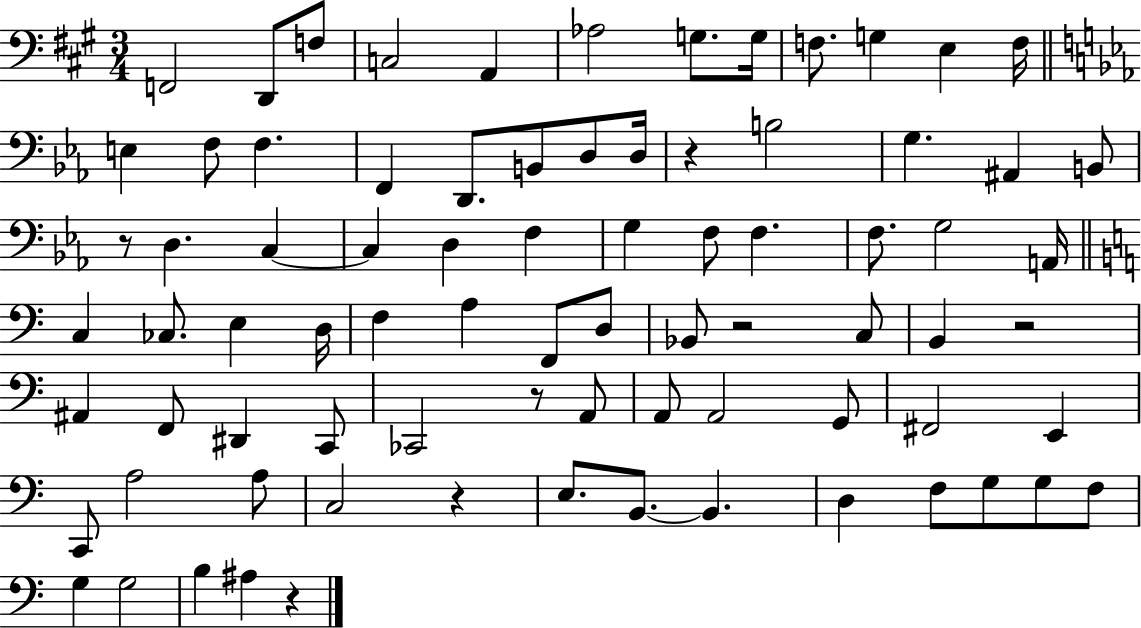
{
  \clef bass
  \numericTimeSignature
  \time 3/4
  \key a \major
  f,2 d,8 f8 | c2 a,4 | aes2 g8. g16 | f8. g4 e4 f16 | \break \bar "||" \break \key ees \major e4 f8 f4. | f,4 d,8. b,8 d8 d16 | r4 b2 | g4. ais,4 b,8 | \break r8 d4. c4~ | c4 d4 f4 | g4 f8 f4. | f8. g2 a,16 | \break \bar "||" \break \key a \minor c4 ces8. e4 d16 | f4 a4 f,8 d8 | bes,8 r2 c8 | b,4 r2 | \break ais,4 f,8 dis,4 c,8 | ces,2 r8 a,8 | a,8 a,2 g,8 | fis,2 e,4 | \break c,8 a2 a8 | c2 r4 | e8. b,8.~ b,4. | d4 f8 g8 g8 f8 | \break g4 g2 | b4 ais4 r4 | \bar "|."
}